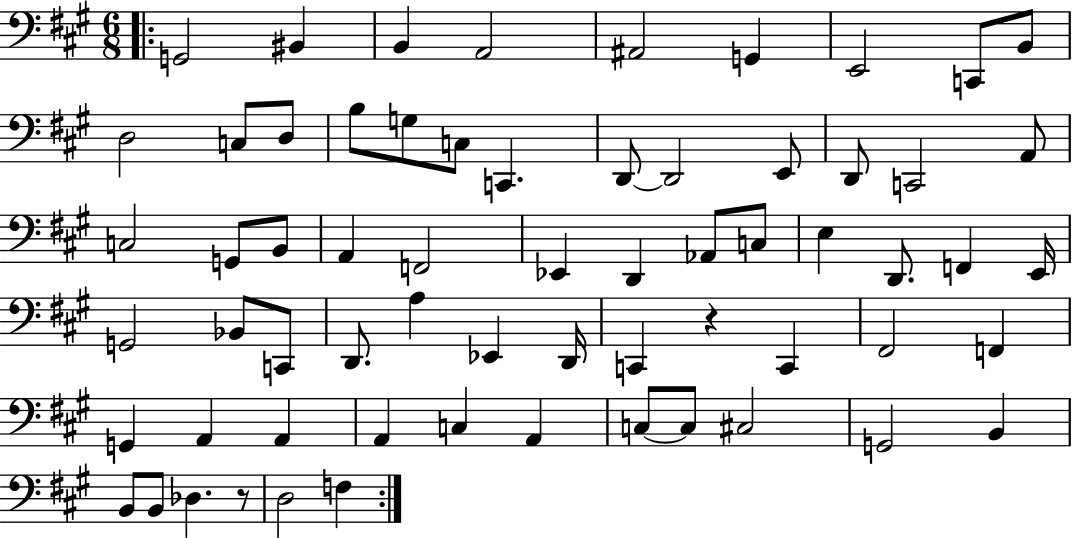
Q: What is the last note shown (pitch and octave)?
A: F3